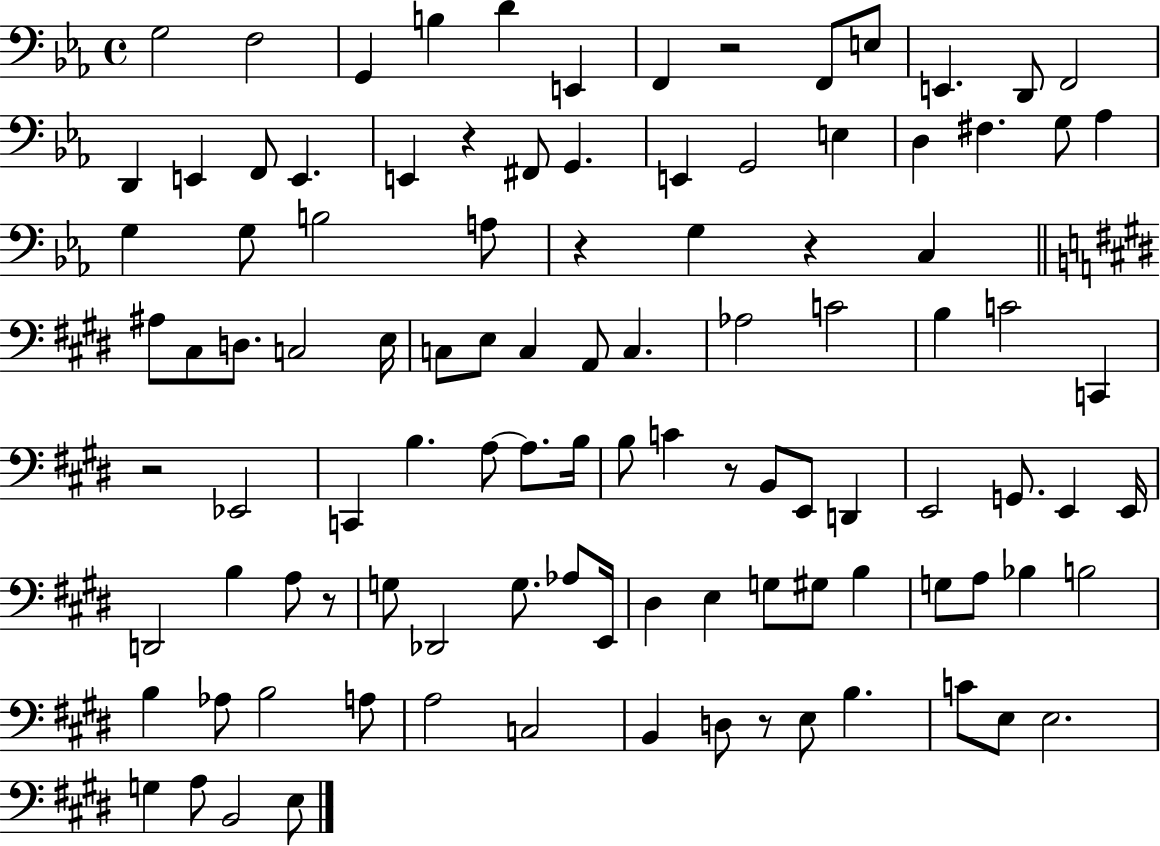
{
  \clef bass
  \time 4/4
  \defaultTimeSignature
  \key ees \major
  g2 f2 | g,4 b4 d'4 e,4 | f,4 r2 f,8 e8 | e,4. d,8 f,2 | \break d,4 e,4 f,8 e,4. | e,4 r4 fis,8 g,4. | e,4 g,2 e4 | d4 fis4. g8 aes4 | \break g4 g8 b2 a8 | r4 g4 r4 c4 | \bar "||" \break \key e \major ais8 cis8 d8. c2 e16 | c8 e8 c4 a,8 c4. | aes2 c'2 | b4 c'2 c,4 | \break r2 ees,2 | c,4 b4. a8~ a8. b16 | b8 c'4 r8 b,8 e,8 d,4 | e,2 g,8. e,4 e,16 | \break d,2 b4 a8 r8 | g8 des,2 g8. aes8 e,16 | dis4 e4 g8 gis8 b4 | g8 a8 bes4 b2 | \break b4 aes8 b2 a8 | a2 c2 | b,4 d8 r8 e8 b4. | c'8 e8 e2. | \break g4 a8 b,2 e8 | \bar "|."
}